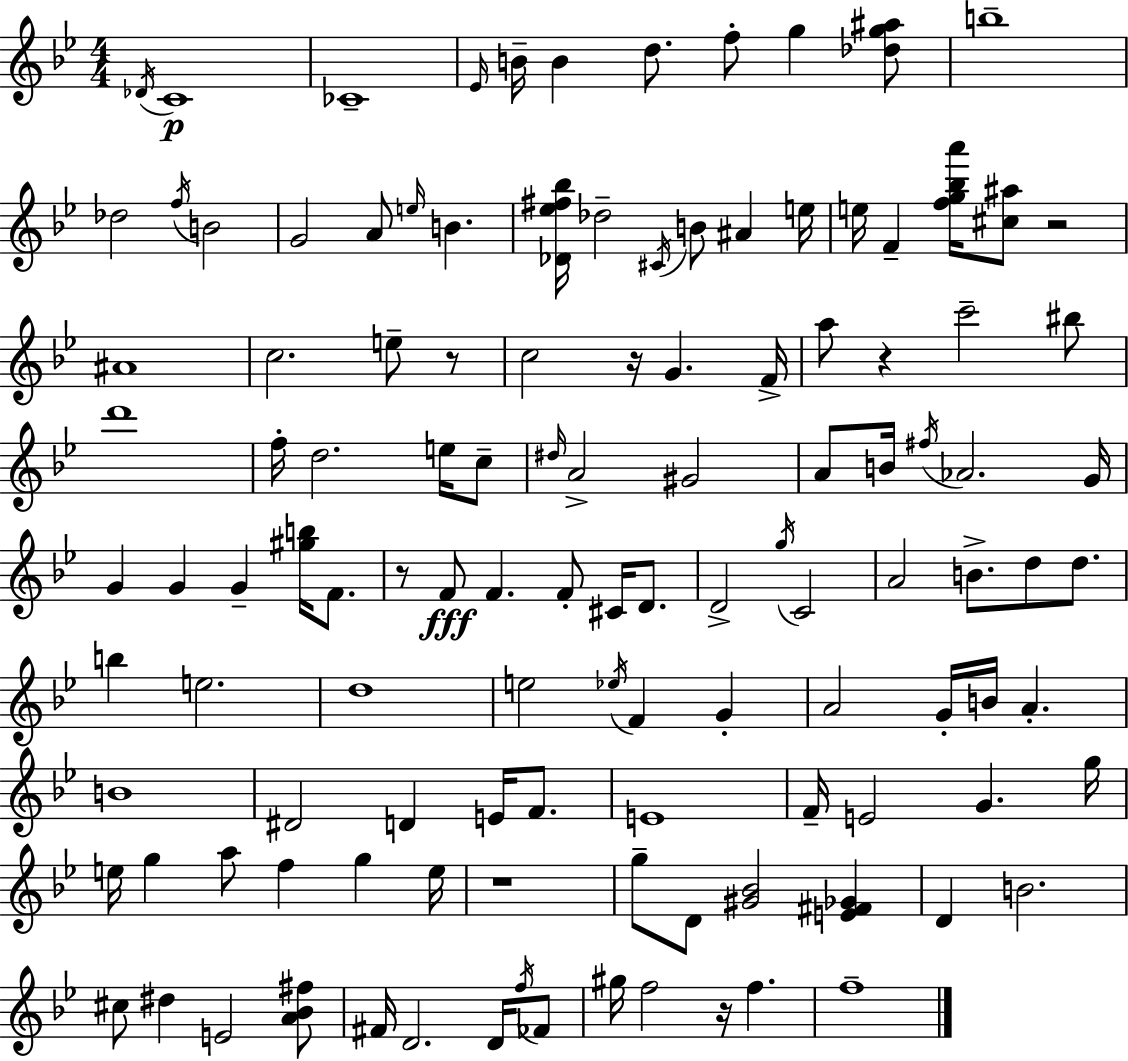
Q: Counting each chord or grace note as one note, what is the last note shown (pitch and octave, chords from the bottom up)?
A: F5